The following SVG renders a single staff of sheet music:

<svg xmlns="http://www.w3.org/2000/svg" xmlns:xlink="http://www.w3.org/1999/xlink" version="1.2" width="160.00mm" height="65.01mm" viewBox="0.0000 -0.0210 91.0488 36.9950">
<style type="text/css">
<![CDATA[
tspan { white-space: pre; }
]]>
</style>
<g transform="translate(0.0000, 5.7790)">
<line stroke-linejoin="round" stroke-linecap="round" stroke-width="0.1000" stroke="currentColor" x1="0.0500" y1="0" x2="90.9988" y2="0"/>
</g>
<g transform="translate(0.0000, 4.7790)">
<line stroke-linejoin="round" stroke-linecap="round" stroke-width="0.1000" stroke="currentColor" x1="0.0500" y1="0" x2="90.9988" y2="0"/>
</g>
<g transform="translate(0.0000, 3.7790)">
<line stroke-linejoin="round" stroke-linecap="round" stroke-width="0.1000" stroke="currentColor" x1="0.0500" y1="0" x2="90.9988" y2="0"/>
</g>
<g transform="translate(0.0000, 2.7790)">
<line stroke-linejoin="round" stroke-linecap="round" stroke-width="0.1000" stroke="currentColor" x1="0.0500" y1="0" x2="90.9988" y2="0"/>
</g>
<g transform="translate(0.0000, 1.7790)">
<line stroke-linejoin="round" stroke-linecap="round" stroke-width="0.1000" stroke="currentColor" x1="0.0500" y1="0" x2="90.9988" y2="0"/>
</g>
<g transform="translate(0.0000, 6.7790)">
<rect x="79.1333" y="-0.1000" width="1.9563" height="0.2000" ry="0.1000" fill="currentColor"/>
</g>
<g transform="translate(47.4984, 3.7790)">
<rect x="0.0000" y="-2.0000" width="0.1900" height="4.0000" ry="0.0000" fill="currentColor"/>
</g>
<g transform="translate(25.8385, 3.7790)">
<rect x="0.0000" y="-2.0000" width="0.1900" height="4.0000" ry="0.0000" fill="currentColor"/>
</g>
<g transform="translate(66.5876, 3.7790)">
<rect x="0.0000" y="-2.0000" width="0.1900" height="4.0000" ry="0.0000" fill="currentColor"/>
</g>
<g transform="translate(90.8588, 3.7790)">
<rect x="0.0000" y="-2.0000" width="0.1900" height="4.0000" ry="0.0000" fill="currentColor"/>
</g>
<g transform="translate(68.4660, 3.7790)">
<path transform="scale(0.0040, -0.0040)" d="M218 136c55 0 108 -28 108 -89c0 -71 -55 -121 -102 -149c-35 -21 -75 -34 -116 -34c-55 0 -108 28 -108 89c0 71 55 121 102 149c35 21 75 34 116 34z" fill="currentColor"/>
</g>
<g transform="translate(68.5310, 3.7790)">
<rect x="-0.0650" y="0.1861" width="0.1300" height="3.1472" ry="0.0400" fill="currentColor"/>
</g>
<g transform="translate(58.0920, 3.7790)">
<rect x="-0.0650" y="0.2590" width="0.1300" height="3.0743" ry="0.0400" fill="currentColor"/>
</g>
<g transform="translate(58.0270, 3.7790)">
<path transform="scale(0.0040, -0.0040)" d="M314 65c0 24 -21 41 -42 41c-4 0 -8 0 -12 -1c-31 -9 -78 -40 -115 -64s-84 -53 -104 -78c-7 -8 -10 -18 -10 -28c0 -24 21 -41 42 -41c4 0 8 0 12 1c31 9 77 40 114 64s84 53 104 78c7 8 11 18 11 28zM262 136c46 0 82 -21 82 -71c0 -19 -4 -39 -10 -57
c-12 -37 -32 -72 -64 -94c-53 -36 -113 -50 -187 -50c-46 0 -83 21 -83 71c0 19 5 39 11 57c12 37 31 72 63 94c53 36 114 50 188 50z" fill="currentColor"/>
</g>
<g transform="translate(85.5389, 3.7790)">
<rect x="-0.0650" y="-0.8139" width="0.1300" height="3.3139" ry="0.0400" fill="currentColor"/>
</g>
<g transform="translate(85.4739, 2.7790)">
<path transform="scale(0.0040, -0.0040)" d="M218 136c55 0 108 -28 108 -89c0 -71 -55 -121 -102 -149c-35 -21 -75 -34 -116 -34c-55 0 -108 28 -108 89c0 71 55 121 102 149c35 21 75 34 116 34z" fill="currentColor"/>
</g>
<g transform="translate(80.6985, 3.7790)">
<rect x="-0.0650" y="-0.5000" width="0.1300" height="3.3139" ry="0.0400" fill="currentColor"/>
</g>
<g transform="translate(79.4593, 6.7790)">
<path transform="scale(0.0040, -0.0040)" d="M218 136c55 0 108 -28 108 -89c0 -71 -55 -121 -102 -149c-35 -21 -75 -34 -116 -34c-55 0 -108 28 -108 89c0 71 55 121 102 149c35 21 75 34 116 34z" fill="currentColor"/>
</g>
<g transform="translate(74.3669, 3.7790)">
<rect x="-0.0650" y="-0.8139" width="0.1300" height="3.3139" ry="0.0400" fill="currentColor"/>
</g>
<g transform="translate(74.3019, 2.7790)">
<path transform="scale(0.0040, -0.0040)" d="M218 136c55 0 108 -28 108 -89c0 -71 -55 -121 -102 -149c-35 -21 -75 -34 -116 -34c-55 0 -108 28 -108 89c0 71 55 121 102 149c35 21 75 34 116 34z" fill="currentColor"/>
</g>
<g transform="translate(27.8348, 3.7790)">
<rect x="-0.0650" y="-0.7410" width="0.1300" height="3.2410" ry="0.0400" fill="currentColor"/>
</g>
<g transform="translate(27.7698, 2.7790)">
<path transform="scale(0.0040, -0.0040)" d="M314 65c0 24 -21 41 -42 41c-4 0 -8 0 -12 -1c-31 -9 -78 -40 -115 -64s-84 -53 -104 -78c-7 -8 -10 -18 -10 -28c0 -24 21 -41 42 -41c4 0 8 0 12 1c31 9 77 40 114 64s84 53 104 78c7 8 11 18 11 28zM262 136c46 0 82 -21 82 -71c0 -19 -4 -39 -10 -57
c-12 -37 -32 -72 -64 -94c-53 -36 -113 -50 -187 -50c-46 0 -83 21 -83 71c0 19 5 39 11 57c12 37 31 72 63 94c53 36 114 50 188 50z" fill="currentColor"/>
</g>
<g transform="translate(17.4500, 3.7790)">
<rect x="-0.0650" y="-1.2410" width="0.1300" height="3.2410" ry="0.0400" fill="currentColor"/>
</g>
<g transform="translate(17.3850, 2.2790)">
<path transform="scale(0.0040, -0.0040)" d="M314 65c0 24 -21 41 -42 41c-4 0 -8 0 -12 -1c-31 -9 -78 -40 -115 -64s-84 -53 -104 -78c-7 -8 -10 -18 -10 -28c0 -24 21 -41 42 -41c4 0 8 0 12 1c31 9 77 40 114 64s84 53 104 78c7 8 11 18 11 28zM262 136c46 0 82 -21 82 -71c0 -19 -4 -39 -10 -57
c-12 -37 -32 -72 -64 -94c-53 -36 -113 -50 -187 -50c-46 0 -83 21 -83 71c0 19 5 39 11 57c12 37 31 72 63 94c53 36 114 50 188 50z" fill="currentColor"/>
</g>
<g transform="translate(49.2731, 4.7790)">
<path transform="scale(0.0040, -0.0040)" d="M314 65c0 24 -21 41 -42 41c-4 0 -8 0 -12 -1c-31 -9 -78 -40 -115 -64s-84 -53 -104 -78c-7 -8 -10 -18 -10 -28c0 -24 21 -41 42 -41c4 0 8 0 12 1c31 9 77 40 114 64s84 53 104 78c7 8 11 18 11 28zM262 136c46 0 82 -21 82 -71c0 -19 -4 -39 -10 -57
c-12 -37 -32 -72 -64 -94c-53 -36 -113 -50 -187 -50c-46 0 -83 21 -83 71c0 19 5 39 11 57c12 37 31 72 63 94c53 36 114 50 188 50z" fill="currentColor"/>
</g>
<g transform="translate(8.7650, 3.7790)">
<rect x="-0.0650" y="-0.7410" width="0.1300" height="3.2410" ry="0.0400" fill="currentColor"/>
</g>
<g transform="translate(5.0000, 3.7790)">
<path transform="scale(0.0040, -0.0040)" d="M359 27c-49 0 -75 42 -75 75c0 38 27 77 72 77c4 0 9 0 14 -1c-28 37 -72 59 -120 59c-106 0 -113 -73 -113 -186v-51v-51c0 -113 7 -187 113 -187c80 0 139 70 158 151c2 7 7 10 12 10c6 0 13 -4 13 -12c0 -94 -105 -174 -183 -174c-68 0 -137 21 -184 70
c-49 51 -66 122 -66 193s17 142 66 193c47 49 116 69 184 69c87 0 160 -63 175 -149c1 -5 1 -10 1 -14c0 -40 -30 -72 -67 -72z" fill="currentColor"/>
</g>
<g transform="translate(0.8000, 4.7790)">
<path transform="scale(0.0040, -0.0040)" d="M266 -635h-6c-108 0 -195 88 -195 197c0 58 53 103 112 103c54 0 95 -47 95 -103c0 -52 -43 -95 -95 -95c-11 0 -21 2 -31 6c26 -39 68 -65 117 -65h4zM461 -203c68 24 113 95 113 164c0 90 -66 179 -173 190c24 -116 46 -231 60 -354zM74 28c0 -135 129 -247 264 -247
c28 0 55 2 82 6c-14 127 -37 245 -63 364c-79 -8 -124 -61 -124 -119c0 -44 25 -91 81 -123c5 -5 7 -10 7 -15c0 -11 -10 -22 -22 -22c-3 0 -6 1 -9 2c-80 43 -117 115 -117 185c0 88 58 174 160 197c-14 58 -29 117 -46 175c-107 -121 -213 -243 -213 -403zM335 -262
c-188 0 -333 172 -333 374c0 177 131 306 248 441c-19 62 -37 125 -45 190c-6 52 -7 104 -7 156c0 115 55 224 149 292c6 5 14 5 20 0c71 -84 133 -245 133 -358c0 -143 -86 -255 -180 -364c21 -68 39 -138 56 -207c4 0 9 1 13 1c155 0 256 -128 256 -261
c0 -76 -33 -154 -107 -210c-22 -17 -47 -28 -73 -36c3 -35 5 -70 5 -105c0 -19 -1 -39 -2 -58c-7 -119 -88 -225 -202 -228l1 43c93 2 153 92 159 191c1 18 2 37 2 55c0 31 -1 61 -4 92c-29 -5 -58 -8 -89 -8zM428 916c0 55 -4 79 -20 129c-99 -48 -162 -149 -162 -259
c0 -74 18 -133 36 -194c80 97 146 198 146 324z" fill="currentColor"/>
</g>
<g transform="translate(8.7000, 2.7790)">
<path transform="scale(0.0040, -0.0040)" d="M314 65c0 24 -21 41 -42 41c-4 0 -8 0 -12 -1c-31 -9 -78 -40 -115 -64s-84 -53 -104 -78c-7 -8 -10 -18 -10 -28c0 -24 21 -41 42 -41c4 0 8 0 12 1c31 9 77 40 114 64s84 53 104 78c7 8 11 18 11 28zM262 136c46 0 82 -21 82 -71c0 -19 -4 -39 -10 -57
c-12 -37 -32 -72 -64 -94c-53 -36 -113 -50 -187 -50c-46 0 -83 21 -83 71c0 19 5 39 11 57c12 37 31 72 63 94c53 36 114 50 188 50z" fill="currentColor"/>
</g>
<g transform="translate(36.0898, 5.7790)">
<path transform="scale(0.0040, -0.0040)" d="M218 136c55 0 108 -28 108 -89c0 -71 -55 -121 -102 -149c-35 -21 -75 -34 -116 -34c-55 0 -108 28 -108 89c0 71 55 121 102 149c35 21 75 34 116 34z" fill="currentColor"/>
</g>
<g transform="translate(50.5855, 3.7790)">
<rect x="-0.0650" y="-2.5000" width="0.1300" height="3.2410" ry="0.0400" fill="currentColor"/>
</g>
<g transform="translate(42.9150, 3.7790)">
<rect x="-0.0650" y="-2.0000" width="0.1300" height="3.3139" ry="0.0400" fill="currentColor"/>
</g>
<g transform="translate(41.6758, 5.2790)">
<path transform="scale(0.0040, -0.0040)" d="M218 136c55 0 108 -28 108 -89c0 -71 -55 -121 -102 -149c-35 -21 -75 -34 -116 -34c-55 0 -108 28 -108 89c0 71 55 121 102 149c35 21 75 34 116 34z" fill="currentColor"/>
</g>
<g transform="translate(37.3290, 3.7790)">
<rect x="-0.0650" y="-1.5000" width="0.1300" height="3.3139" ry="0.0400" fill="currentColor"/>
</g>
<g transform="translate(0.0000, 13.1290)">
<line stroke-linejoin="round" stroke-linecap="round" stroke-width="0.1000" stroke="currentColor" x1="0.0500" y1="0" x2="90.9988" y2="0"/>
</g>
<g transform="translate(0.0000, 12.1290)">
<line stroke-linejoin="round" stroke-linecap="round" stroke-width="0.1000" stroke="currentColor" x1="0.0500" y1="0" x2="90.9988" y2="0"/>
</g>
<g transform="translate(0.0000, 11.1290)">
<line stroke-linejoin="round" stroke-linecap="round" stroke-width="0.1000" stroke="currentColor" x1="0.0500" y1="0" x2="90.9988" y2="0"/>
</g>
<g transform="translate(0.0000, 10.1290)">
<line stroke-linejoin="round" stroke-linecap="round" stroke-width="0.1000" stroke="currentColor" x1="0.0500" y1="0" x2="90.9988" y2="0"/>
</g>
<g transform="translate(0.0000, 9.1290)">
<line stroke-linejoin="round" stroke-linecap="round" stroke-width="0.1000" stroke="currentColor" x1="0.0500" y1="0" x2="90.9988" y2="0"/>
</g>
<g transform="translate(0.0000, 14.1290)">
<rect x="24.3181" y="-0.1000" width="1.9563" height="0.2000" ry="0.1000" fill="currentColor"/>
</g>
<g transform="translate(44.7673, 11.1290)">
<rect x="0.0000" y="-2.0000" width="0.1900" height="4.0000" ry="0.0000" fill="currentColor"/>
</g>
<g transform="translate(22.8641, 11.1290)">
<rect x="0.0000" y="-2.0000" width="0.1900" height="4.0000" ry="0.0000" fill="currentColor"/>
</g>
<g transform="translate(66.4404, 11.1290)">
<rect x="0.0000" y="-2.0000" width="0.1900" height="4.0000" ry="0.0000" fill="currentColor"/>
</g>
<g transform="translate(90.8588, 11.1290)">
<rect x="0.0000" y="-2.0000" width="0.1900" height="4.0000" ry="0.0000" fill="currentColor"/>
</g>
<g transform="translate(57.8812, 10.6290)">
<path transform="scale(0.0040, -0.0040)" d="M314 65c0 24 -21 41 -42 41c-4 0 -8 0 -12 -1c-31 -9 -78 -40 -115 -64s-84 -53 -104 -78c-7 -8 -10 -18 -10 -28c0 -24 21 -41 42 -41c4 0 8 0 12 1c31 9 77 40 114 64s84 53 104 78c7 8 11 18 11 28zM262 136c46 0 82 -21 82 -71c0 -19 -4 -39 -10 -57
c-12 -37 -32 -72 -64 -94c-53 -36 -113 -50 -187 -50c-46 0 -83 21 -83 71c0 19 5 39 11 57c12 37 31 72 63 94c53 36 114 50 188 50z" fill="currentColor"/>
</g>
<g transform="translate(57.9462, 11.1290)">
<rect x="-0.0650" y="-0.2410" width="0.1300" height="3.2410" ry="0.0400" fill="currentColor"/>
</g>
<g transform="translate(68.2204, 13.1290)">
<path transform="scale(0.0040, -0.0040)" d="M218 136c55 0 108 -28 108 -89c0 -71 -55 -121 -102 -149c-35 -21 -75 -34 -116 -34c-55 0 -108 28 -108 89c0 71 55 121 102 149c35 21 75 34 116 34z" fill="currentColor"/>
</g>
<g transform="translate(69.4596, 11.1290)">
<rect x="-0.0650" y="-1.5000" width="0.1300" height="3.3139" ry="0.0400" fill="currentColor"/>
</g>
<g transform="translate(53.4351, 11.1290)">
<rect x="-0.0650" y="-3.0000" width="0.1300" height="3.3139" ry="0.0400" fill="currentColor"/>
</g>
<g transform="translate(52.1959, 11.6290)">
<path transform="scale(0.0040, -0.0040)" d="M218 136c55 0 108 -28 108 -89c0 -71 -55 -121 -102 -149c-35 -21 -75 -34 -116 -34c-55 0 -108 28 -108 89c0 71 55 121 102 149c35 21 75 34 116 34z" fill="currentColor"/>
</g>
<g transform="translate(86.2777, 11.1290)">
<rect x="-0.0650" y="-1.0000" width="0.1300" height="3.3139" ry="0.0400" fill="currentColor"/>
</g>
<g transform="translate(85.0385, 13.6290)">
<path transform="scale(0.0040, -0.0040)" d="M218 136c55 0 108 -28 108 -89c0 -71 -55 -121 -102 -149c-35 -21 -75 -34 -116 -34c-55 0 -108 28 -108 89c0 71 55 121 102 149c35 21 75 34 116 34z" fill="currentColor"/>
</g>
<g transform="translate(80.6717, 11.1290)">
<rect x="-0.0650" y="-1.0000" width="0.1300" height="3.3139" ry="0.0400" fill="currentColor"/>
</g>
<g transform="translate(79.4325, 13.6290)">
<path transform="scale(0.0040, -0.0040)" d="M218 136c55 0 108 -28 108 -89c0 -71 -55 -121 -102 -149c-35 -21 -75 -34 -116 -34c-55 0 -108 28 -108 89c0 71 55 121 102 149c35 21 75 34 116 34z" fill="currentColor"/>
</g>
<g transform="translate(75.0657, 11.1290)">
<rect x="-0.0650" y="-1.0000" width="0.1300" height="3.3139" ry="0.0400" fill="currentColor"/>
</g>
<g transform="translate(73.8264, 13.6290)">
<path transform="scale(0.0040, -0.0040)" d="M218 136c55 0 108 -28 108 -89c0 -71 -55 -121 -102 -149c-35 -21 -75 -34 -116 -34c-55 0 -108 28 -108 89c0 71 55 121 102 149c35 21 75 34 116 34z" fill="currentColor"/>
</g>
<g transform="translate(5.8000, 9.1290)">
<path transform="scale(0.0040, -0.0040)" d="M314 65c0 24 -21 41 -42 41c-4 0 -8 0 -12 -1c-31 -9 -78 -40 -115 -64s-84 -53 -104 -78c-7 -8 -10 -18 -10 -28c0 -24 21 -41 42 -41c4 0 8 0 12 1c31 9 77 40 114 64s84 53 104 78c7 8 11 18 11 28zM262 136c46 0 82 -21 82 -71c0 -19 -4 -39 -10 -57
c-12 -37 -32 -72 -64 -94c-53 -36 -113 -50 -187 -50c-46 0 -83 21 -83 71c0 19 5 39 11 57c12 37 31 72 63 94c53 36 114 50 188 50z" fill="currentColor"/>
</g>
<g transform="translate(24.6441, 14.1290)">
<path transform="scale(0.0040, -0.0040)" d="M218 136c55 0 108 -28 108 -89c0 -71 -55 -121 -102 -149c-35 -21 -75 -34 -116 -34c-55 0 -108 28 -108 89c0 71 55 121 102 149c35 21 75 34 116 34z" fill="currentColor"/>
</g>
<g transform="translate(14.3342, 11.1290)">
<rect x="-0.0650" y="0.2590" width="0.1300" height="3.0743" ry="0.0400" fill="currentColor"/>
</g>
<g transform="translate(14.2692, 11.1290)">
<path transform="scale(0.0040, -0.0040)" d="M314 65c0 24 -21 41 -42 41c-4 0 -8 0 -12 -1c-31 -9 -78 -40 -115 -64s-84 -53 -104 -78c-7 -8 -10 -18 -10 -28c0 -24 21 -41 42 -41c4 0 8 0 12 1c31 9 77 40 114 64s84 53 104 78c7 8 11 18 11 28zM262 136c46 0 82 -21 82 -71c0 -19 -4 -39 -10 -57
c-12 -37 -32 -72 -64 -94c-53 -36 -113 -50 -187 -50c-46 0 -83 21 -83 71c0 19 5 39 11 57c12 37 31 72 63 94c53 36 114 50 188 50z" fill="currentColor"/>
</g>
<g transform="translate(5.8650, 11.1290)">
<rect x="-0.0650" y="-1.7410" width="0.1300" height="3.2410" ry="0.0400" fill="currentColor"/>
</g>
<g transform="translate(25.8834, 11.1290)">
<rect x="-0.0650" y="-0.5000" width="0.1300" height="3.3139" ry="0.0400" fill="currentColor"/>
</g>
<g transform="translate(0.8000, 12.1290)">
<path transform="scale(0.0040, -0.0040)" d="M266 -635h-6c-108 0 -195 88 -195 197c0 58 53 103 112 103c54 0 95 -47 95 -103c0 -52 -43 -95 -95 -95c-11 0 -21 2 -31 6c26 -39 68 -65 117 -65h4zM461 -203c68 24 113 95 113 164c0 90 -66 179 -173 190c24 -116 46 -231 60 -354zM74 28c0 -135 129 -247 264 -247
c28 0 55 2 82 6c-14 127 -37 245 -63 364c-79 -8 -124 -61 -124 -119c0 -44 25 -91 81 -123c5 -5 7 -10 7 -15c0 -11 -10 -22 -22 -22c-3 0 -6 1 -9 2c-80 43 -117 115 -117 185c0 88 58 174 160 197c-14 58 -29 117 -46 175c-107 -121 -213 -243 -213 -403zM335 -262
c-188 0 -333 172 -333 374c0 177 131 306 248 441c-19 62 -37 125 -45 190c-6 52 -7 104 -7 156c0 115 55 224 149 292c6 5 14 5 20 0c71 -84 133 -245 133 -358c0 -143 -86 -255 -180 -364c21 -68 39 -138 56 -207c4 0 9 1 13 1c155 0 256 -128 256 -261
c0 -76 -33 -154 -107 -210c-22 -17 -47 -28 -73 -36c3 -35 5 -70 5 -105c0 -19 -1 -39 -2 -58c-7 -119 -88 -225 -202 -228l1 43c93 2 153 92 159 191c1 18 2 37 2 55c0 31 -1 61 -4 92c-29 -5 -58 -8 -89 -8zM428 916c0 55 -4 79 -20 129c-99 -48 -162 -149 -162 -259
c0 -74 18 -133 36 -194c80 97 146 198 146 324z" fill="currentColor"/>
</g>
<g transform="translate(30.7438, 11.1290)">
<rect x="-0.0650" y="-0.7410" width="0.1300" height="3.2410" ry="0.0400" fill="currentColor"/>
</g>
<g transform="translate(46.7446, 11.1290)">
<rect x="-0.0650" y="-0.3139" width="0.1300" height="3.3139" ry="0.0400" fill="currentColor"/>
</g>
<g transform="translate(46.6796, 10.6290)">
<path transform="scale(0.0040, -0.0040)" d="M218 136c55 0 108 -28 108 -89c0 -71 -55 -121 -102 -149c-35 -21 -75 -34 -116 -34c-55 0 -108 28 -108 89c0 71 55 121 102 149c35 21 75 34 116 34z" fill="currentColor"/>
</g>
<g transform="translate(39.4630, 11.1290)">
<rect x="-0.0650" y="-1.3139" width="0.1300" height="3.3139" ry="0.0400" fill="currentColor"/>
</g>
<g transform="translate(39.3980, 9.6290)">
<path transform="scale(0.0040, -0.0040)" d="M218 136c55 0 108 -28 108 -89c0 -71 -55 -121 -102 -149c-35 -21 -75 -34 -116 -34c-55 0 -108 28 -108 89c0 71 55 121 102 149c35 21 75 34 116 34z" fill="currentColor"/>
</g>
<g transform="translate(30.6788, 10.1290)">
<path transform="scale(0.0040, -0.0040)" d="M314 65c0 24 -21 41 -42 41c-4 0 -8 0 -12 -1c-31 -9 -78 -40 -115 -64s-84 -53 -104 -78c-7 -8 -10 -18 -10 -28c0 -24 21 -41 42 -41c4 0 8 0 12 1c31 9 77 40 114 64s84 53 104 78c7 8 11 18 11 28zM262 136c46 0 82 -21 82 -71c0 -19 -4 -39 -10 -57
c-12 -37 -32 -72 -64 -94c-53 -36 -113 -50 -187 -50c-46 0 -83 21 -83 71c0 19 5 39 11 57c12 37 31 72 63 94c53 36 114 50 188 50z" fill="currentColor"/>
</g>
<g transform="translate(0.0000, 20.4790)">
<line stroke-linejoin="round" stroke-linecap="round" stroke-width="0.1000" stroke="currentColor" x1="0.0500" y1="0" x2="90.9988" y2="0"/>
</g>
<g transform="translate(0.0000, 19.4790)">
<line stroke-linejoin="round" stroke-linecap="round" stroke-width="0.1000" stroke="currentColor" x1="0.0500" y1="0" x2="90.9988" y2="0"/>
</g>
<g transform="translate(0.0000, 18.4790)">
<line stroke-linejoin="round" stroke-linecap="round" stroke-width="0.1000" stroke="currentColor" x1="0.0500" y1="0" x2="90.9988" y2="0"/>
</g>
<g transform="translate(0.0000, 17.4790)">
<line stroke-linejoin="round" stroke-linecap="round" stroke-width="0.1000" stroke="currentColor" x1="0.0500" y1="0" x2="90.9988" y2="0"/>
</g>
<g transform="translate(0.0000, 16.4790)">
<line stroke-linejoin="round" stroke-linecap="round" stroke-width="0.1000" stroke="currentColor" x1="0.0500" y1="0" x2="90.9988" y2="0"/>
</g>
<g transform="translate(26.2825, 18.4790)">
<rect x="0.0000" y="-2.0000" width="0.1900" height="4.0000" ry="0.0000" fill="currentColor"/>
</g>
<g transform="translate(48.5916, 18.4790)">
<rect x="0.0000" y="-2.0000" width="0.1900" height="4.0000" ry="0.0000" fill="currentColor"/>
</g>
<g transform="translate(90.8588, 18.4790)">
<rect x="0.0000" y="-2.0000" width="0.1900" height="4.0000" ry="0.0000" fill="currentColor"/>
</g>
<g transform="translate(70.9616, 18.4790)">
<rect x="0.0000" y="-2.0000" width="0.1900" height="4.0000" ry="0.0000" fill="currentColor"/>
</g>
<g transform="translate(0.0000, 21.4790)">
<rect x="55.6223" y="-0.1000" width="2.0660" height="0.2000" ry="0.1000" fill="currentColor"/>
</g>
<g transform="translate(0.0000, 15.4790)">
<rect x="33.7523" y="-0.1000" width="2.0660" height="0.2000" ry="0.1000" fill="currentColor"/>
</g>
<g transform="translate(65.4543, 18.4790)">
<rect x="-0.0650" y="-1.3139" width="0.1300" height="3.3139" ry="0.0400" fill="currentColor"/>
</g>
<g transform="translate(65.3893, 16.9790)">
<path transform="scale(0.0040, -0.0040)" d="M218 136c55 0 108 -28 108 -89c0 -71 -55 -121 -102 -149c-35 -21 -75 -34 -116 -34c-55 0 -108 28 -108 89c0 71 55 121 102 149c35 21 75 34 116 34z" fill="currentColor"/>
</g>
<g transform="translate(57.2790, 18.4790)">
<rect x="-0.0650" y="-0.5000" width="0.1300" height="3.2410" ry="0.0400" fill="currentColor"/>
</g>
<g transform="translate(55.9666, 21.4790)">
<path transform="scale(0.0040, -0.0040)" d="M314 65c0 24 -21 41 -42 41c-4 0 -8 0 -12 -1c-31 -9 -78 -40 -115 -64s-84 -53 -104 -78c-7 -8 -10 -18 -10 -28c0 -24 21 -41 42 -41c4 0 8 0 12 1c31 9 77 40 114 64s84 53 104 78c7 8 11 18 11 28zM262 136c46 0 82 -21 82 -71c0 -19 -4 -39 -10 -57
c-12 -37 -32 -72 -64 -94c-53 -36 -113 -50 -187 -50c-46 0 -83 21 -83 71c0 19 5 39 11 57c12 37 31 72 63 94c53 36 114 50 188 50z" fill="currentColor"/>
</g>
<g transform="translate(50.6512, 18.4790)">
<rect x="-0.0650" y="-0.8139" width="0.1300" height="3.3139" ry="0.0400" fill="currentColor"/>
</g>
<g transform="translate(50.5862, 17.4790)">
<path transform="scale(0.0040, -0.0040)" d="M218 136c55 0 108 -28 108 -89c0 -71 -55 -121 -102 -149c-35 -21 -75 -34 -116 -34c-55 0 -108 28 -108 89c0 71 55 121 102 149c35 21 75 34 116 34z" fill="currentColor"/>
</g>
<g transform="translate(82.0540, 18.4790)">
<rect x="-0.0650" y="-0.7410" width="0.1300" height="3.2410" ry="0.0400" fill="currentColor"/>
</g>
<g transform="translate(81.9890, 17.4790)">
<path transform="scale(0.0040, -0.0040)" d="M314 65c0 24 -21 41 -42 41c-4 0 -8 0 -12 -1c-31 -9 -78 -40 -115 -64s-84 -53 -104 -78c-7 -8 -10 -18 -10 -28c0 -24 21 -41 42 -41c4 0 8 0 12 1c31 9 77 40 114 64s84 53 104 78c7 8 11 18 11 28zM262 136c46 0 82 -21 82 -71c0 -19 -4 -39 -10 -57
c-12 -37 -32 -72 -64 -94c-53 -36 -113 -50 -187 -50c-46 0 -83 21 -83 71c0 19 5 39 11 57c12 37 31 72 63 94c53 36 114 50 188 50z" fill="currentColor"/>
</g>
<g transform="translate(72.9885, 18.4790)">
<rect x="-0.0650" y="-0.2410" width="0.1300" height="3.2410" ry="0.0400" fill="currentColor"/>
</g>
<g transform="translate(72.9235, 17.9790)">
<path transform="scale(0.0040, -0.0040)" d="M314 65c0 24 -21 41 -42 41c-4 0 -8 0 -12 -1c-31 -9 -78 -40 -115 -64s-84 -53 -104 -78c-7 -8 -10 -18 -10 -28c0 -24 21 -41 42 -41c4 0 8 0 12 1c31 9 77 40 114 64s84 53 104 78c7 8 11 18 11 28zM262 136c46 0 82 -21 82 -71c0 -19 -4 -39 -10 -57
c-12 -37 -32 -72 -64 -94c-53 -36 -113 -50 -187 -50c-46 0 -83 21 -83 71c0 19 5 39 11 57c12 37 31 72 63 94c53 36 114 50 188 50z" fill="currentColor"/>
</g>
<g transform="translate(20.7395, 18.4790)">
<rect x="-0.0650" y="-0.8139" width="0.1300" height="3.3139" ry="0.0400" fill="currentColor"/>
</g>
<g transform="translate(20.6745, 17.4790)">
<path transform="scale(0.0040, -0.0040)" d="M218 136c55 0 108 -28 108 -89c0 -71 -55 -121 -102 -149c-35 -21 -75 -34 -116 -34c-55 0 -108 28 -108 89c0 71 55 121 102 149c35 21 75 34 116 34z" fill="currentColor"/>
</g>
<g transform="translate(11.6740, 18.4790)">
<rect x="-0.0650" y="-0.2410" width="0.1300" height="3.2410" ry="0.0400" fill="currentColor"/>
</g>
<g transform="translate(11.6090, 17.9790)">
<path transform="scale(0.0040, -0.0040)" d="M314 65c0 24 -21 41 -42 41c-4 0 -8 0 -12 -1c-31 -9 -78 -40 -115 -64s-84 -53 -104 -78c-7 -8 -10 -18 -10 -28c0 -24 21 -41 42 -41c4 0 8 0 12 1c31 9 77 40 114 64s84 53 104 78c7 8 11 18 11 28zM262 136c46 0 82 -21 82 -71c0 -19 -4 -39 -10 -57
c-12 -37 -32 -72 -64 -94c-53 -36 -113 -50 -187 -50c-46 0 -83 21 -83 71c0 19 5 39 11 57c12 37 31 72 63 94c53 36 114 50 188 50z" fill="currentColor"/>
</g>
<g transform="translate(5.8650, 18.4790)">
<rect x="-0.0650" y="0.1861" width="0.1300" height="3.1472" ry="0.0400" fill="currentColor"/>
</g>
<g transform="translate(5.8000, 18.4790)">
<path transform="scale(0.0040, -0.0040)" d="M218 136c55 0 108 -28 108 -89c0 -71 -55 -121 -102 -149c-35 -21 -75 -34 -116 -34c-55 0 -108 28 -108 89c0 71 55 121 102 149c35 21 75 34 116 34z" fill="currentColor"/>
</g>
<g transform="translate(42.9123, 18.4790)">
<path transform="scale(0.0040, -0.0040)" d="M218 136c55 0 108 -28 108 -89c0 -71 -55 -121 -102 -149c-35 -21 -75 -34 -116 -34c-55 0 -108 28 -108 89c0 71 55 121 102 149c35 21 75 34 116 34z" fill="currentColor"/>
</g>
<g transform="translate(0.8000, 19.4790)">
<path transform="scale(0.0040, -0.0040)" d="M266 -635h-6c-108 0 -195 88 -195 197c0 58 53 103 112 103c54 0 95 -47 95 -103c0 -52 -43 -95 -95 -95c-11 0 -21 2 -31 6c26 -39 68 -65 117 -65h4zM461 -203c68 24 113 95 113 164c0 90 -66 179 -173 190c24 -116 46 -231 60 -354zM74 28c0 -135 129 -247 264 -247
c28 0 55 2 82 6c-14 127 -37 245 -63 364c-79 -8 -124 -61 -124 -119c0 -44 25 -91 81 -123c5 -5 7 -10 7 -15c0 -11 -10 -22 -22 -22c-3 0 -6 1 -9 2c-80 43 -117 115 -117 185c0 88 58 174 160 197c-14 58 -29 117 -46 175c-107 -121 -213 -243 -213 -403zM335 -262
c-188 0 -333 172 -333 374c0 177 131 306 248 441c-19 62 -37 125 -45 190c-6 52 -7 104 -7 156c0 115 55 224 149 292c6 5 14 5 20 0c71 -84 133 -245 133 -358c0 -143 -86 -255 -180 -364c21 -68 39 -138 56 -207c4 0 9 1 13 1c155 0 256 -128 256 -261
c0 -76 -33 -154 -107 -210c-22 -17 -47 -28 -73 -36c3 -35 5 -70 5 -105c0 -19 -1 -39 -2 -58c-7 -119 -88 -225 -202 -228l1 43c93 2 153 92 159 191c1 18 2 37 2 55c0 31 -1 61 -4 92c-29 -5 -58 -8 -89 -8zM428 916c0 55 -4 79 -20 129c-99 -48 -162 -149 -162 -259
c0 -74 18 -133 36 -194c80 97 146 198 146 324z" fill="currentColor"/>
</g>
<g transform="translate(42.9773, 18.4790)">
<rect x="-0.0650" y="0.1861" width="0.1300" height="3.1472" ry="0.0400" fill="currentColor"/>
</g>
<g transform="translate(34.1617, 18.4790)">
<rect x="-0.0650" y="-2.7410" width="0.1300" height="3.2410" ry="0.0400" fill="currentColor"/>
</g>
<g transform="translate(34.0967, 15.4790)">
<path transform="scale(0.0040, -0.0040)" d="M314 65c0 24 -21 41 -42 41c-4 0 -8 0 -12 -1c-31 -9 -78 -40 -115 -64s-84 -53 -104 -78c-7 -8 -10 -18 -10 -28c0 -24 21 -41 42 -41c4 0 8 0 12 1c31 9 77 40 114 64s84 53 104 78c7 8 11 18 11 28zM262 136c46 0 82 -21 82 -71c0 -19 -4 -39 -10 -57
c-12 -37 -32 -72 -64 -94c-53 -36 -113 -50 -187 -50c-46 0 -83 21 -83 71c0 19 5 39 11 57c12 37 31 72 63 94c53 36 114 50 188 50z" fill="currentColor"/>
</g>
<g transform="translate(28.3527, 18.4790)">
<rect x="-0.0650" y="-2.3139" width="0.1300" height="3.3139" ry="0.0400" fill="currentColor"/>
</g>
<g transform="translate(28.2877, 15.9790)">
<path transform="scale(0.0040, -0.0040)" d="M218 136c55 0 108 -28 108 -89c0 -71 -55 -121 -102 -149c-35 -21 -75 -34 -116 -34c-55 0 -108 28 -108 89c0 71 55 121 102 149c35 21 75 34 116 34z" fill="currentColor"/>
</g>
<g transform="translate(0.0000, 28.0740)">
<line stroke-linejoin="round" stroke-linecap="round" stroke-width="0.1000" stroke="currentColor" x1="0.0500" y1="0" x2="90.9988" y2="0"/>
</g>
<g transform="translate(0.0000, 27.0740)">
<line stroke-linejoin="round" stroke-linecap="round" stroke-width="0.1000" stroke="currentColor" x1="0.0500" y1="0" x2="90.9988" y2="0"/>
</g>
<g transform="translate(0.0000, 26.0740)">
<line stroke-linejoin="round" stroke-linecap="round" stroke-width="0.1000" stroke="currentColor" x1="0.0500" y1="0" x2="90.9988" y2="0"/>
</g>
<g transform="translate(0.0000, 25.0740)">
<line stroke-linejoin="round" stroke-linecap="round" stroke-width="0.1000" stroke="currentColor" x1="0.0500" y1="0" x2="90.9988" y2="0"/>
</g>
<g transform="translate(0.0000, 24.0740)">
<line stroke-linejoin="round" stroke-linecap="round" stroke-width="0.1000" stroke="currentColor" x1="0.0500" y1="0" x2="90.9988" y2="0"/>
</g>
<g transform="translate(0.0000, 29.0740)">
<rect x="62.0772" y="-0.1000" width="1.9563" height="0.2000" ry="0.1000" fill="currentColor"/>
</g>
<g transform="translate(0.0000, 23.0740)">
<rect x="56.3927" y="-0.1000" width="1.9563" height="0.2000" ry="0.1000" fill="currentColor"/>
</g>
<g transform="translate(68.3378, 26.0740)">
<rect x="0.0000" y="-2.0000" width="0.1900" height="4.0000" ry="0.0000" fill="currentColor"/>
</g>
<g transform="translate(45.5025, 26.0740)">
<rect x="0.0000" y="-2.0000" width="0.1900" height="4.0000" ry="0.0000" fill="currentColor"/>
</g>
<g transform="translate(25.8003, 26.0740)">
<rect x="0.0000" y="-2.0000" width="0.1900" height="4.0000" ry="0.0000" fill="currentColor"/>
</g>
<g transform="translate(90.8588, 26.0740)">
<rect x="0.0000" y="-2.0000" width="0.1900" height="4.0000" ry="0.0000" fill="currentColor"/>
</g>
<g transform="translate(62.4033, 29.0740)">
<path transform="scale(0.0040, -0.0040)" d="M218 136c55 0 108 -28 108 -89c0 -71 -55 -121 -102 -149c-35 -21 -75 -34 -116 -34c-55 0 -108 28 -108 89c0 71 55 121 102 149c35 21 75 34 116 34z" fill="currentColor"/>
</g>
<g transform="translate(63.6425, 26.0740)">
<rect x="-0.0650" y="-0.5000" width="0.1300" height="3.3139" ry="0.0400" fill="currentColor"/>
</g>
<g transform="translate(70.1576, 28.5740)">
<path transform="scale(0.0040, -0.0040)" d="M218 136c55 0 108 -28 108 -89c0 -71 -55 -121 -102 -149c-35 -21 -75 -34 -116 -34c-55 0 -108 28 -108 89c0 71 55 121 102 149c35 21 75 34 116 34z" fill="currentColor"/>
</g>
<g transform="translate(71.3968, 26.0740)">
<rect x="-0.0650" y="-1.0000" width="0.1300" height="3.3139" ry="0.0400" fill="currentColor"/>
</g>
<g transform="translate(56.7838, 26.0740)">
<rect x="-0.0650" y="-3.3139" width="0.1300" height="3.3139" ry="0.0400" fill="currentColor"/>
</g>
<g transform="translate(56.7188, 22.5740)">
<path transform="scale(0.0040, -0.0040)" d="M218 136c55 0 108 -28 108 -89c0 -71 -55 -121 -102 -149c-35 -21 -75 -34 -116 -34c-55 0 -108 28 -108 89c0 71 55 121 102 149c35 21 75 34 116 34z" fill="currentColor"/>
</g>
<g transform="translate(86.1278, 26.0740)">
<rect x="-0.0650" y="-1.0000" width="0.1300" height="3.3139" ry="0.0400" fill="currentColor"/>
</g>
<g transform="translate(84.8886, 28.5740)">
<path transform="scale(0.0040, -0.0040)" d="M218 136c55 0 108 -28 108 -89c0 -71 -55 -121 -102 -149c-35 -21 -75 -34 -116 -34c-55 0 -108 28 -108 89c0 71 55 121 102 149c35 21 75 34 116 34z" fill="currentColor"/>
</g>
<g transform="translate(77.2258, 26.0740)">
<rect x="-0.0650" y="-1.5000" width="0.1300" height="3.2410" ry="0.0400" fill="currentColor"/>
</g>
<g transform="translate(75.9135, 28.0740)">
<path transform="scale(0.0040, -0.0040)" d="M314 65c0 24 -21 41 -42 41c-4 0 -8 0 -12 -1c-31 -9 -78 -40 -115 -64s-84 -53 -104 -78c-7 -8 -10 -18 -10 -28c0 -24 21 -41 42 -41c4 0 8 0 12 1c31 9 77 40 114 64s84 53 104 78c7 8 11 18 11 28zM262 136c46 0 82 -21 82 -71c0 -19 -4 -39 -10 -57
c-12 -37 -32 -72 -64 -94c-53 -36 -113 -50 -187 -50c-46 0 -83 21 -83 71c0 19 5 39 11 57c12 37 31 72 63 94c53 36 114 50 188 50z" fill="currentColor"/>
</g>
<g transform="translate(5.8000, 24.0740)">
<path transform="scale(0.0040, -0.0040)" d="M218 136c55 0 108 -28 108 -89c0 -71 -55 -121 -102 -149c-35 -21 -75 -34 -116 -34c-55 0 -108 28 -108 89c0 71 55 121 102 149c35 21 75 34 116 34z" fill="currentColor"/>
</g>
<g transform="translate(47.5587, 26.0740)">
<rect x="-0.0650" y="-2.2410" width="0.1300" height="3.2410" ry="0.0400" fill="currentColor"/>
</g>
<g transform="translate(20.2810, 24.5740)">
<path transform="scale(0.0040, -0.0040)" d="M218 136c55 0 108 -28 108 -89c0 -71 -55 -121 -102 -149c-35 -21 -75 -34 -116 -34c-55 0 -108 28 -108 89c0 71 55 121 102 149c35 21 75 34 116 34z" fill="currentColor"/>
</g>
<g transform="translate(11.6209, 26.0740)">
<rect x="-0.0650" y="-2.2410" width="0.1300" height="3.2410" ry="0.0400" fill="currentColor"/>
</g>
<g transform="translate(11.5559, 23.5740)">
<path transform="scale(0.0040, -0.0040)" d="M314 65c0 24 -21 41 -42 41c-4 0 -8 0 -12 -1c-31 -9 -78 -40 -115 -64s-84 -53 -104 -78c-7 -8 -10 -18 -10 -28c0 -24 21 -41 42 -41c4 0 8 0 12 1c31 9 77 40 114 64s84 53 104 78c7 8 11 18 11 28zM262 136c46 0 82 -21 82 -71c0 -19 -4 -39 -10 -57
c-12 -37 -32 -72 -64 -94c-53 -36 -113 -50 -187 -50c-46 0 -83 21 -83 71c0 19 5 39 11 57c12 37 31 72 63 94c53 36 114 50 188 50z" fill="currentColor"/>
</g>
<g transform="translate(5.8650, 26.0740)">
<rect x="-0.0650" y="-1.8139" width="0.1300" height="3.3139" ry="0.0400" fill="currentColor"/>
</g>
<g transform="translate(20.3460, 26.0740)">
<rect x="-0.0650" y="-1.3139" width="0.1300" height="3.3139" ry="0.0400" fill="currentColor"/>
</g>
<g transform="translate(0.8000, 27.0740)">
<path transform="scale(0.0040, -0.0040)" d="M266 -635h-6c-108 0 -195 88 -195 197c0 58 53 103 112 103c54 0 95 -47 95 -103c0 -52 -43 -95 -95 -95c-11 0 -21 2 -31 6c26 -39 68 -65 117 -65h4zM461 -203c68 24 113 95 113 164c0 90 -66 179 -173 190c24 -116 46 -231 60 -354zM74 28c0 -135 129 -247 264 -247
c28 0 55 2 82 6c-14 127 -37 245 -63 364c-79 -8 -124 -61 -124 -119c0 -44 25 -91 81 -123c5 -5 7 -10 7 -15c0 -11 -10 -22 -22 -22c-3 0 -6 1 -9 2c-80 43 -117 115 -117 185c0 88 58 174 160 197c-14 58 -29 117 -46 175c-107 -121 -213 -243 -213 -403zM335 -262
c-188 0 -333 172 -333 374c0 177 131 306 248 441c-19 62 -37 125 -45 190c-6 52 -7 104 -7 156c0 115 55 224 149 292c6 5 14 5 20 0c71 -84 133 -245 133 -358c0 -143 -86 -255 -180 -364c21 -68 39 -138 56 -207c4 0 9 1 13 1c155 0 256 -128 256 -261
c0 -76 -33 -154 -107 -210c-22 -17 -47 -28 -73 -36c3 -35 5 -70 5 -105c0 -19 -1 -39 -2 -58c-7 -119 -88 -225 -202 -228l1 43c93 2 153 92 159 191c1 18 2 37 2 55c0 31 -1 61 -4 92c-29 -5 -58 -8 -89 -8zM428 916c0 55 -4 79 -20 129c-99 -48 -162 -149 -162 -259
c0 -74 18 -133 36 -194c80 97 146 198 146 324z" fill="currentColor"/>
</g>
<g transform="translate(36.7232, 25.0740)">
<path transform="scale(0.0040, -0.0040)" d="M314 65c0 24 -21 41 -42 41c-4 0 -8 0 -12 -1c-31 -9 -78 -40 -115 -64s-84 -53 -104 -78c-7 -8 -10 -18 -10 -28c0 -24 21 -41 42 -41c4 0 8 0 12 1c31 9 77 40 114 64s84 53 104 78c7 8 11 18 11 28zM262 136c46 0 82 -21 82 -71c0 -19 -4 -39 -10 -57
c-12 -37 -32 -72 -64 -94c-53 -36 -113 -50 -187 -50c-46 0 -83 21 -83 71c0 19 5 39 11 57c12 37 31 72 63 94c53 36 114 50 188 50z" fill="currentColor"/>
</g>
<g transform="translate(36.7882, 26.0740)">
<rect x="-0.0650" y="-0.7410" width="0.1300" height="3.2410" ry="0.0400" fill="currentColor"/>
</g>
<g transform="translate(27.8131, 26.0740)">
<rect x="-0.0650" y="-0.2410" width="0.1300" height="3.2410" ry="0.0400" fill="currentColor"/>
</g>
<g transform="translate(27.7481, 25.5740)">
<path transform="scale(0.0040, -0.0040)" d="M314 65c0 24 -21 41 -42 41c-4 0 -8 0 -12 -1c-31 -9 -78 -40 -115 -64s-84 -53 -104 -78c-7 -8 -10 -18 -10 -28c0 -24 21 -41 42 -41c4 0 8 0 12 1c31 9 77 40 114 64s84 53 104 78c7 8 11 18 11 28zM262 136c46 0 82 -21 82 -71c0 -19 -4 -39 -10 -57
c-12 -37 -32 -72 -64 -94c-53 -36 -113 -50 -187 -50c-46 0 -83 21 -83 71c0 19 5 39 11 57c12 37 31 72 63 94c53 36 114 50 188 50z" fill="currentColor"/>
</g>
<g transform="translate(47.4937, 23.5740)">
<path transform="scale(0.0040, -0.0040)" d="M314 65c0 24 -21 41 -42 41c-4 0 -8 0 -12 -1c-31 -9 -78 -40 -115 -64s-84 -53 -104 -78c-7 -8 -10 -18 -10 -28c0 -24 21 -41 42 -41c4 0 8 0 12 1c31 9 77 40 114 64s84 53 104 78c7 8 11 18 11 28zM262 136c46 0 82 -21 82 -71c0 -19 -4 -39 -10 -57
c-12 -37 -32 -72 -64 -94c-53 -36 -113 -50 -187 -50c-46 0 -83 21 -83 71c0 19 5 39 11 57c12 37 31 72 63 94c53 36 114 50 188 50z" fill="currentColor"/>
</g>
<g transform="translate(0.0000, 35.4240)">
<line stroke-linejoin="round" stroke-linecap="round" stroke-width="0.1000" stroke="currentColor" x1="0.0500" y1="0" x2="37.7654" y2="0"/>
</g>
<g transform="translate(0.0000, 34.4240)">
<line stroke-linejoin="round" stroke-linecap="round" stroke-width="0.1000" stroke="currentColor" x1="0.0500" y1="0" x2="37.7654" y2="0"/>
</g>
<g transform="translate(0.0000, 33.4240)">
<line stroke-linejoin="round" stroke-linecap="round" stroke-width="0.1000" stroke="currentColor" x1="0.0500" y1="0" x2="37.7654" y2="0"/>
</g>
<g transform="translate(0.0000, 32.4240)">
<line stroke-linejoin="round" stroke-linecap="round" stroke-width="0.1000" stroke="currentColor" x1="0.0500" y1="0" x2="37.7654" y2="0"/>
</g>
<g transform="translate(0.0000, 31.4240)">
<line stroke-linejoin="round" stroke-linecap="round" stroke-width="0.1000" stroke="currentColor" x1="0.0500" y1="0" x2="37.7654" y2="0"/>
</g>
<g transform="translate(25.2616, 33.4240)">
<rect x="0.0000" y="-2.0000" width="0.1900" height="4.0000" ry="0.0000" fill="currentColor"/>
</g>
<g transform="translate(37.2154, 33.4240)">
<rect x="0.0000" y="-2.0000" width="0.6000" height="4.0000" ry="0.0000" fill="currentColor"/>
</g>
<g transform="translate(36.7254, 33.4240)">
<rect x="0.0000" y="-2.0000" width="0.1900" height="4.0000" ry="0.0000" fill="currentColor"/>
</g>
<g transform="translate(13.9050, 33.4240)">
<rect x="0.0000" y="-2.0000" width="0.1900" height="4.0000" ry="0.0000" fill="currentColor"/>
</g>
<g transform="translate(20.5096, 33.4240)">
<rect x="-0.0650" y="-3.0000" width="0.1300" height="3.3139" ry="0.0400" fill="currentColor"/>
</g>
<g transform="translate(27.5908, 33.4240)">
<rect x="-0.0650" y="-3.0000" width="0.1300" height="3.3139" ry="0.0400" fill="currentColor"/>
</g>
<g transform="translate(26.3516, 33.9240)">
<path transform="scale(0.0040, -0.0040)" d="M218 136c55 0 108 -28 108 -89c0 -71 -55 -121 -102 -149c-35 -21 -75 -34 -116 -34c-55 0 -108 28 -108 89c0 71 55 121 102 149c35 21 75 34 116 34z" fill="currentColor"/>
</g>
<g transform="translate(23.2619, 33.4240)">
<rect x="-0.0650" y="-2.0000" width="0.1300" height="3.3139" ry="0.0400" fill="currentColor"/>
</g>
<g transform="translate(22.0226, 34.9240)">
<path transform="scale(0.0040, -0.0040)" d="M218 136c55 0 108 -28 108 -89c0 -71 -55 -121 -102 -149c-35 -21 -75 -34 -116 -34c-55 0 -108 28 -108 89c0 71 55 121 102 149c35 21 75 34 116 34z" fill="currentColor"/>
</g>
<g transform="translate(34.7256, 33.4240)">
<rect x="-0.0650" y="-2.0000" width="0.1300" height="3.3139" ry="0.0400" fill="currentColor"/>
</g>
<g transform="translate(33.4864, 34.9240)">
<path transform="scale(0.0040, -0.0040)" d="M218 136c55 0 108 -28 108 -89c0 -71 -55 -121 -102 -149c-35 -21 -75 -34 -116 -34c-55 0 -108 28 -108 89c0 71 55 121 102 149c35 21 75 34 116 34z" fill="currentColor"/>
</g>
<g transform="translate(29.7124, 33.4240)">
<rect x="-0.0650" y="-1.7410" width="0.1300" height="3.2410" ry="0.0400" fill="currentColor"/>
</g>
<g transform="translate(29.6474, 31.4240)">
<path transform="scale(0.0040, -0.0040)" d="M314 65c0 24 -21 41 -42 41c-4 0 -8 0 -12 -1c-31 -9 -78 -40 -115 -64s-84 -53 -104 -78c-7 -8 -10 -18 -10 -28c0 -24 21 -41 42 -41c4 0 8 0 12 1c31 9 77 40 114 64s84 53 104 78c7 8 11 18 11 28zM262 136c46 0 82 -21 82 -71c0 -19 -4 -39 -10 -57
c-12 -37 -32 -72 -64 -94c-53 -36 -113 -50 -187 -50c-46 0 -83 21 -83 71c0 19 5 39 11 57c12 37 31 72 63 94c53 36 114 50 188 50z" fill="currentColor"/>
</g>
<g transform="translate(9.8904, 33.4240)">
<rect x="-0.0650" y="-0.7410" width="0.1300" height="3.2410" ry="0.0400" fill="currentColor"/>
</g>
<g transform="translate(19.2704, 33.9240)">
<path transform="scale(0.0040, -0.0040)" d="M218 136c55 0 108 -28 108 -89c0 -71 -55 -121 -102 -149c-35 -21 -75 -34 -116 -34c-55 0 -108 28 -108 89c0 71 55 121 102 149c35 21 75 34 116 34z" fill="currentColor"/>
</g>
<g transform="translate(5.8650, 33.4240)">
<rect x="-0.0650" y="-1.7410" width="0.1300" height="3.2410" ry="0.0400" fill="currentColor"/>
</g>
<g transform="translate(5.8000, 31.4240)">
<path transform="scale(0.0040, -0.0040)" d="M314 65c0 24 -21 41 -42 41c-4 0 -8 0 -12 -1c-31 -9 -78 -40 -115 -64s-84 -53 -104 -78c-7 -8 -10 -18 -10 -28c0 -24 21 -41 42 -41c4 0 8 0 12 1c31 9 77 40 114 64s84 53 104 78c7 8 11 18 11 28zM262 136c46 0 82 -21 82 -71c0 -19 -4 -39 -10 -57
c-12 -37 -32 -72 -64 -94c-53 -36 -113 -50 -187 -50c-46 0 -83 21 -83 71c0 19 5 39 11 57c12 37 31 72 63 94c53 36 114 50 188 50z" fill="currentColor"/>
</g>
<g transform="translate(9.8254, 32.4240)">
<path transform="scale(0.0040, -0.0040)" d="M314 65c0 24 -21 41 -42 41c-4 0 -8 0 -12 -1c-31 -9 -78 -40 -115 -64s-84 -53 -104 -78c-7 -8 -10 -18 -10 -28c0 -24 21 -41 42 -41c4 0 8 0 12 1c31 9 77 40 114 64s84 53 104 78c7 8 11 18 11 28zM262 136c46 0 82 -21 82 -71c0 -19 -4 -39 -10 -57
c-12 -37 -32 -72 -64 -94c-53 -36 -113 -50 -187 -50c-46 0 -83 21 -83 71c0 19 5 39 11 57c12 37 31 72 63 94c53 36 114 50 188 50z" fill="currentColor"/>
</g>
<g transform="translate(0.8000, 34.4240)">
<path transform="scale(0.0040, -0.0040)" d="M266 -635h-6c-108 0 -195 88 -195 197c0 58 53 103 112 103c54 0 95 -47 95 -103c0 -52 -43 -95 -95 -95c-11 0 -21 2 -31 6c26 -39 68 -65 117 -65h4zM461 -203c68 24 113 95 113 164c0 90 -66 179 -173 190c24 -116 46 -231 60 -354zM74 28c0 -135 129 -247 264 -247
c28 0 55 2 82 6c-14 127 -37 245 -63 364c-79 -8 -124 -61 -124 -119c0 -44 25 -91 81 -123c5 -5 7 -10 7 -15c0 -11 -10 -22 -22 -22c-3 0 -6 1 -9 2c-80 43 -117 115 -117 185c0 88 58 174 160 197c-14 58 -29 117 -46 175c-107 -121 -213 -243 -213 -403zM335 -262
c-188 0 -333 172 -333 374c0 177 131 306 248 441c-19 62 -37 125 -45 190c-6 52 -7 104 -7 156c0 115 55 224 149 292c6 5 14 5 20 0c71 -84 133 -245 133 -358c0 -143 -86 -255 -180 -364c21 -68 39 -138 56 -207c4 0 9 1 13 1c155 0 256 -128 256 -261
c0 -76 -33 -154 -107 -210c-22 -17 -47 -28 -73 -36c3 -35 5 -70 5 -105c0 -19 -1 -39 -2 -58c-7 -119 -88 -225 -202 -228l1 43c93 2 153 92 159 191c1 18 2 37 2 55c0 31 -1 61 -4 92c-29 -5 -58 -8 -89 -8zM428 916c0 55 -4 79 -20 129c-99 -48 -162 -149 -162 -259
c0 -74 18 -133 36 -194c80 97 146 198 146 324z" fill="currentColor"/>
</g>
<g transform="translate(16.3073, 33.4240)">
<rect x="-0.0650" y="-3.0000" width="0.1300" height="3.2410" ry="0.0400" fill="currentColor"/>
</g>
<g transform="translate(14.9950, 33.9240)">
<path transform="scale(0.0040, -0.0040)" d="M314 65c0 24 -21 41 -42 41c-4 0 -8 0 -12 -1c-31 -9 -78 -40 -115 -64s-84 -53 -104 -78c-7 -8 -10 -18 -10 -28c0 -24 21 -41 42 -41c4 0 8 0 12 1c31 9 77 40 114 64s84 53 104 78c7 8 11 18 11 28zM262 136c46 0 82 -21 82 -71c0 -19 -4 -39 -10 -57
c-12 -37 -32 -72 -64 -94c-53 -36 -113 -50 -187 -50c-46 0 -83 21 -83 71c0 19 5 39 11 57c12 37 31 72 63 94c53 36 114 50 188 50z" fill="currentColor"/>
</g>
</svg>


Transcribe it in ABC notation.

X:1
T:
M:C
L:1/8
K:C
d4 e4 | d4 E2 F2 | G4 B4 | B2 d2 C2 d2 |
f4 B4 | C2 d4 e2 | c2 A2 c4 | E2 D2 D2 D2 |
B2 c4 d2 | g2 a4 B2 | d2 C4 e2 | c4 d4 |
f2 g4 e2 | c4 d4 | g4 b2 C2 | D2 E4 D2 |
f4 d4 | A4 A2 F2 | A2 f4 F2 |]